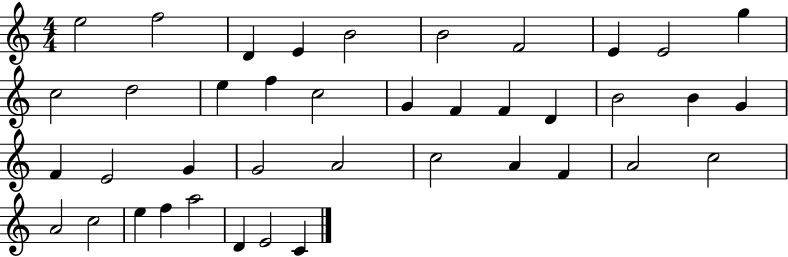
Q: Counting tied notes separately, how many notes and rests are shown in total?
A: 40